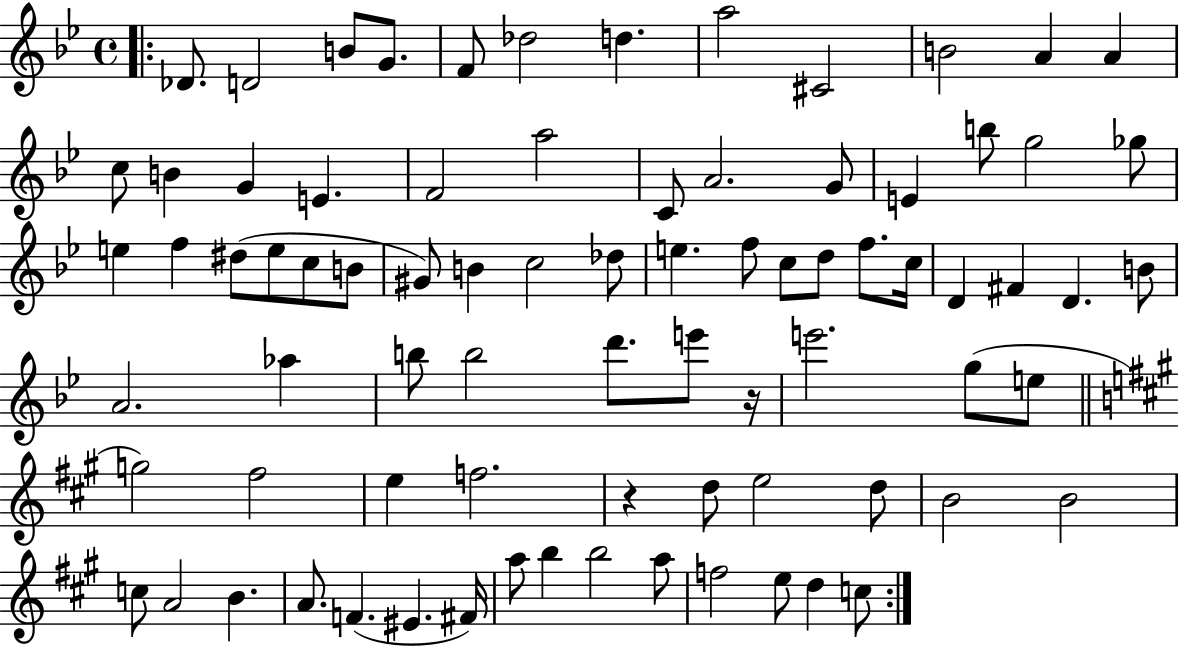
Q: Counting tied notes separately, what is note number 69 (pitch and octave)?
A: E#4